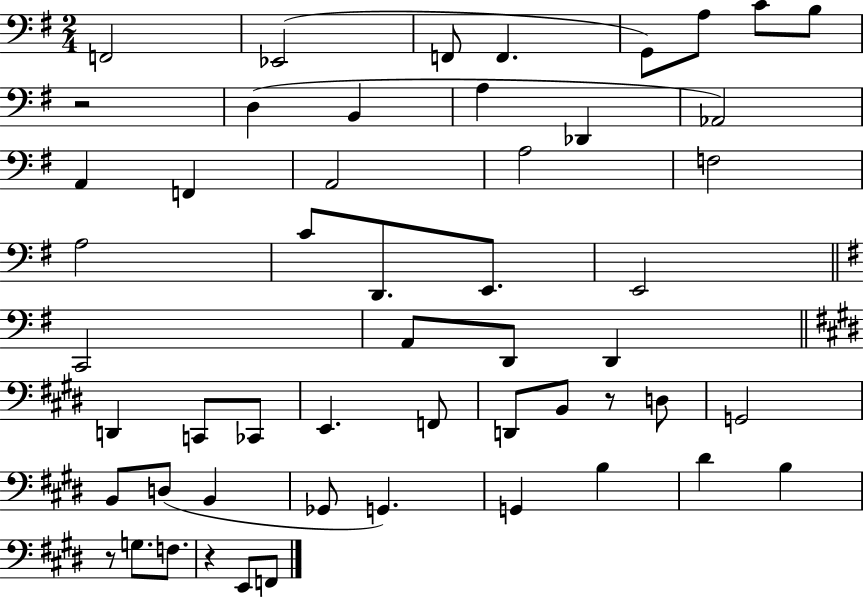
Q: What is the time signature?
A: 2/4